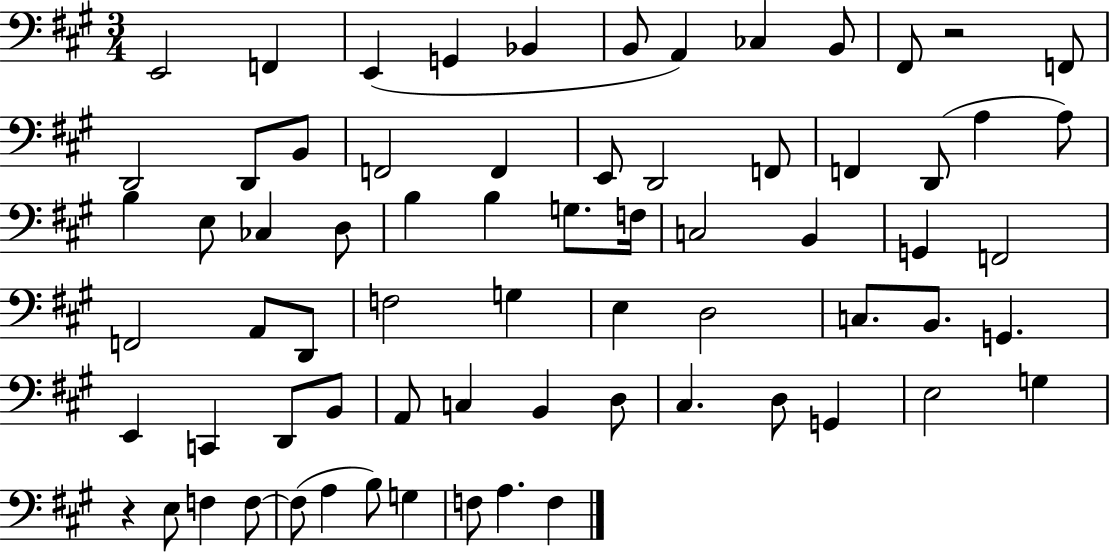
{
  \clef bass
  \numericTimeSignature
  \time 3/4
  \key a \major
  e,2 f,4 | e,4( g,4 bes,4 | b,8 a,4) ces4 b,8 | fis,8 r2 f,8 | \break d,2 d,8 b,8 | f,2 f,4 | e,8 d,2 f,8 | f,4 d,8( a4 a8) | \break b4 e8 ces4 d8 | b4 b4 g8. f16 | c2 b,4 | g,4 f,2 | \break f,2 a,8 d,8 | f2 g4 | e4 d2 | c8. b,8. g,4. | \break e,4 c,4 d,8 b,8 | a,8 c4 b,4 d8 | cis4. d8 g,4 | e2 g4 | \break r4 e8 f4 f8~ | f8( a4 b8) g4 | f8 a4. f4 | \bar "|."
}